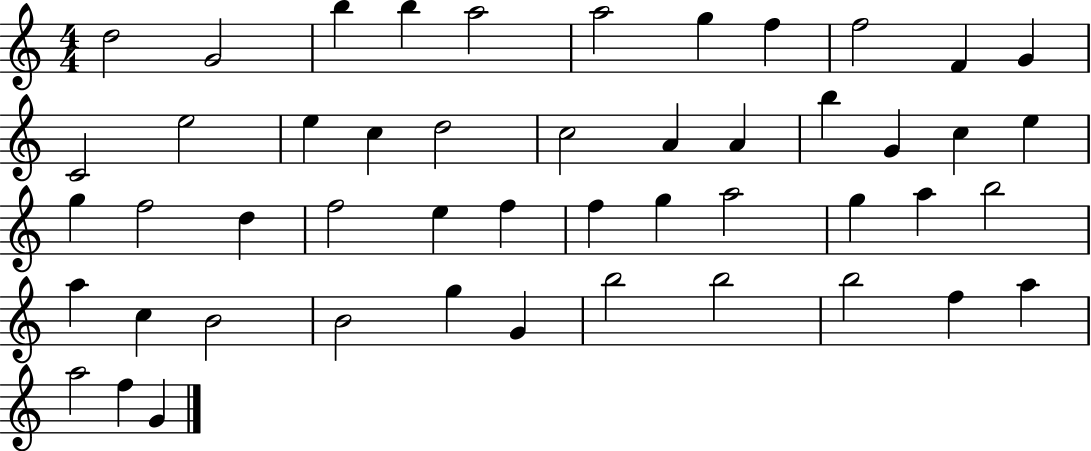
D5/h G4/h B5/q B5/q A5/h A5/h G5/q F5/q F5/h F4/q G4/q C4/h E5/h E5/q C5/q D5/h C5/h A4/q A4/q B5/q G4/q C5/q E5/q G5/q F5/h D5/q F5/h E5/q F5/q F5/q G5/q A5/h G5/q A5/q B5/h A5/q C5/q B4/h B4/h G5/q G4/q B5/h B5/h B5/h F5/q A5/q A5/h F5/q G4/q